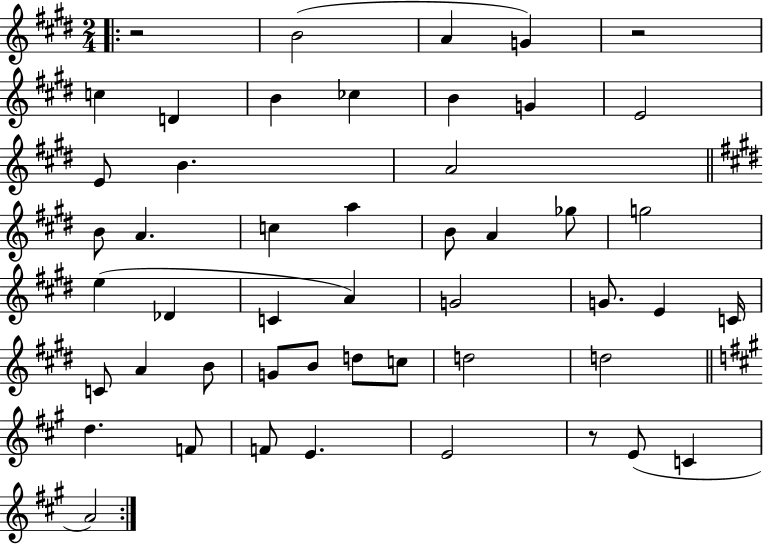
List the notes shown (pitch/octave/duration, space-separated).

R/h B4/h A4/q G4/q R/h C5/q D4/q B4/q Cb5/q B4/q G4/q E4/h E4/e B4/q. A4/h B4/e A4/q. C5/q A5/q B4/e A4/q Gb5/e G5/h E5/q Db4/q C4/q A4/q G4/h G4/e. E4/q C4/s C4/e A4/q B4/e G4/e B4/e D5/e C5/e D5/h D5/h D5/q. F4/e F4/e E4/q. E4/h R/e E4/e C4/q A4/h